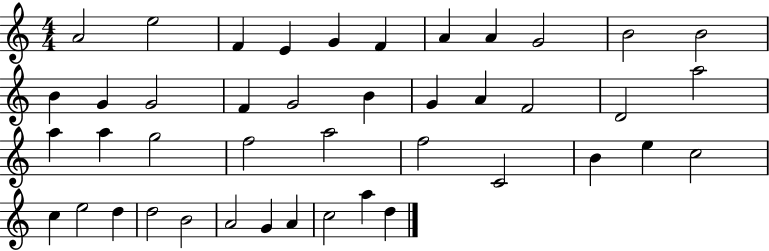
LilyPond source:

{
  \clef treble
  \numericTimeSignature
  \time 4/4
  \key c \major
  a'2 e''2 | f'4 e'4 g'4 f'4 | a'4 a'4 g'2 | b'2 b'2 | \break b'4 g'4 g'2 | f'4 g'2 b'4 | g'4 a'4 f'2 | d'2 a''2 | \break a''4 a''4 g''2 | f''2 a''2 | f''2 c'2 | b'4 e''4 c''2 | \break c''4 e''2 d''4 | d''2 b'2 | a'2 g'4 a'4 | c''2 a''4 d''4 | \break \bar "|."
}